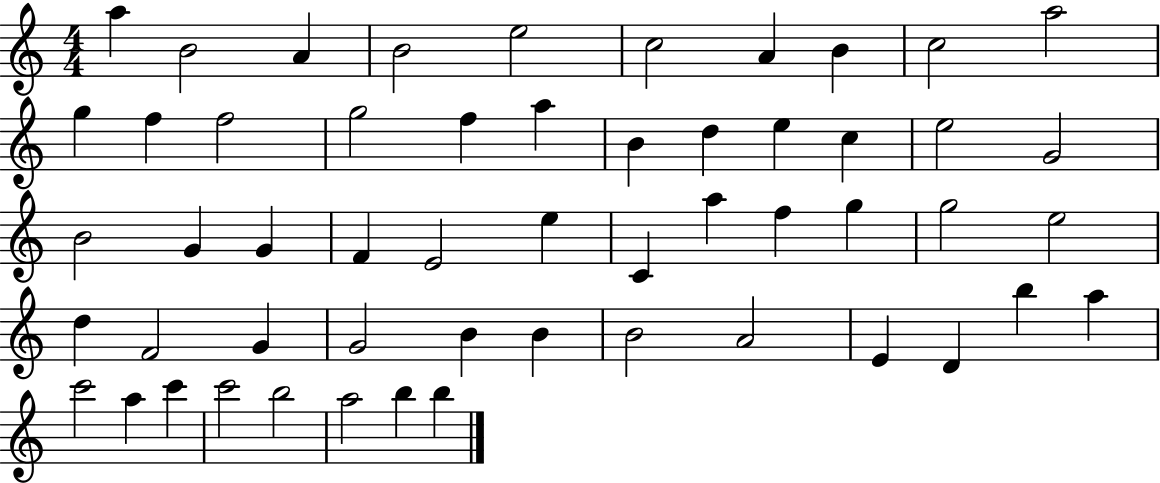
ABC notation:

X:1
T:
M:4/4
L:1/8
K:C
a2 B4 A2 | B4 e4 | c4 A2 B2 | c4 a4 |
g2 f2 f4 | g4 f2 a2 | B2 d2 e2 c2 | e4 G4 |
B4 G2 G2 | F2 E4 e2 | C2 a2 f2 g2 | g4 e4 |
d2 F4 G2 | G4 B2 B2 | B4 A4 | E2 D2 b2 a2 |
c'4 a2 c'2 | c'4 b4 | a4 b2 b2 |]